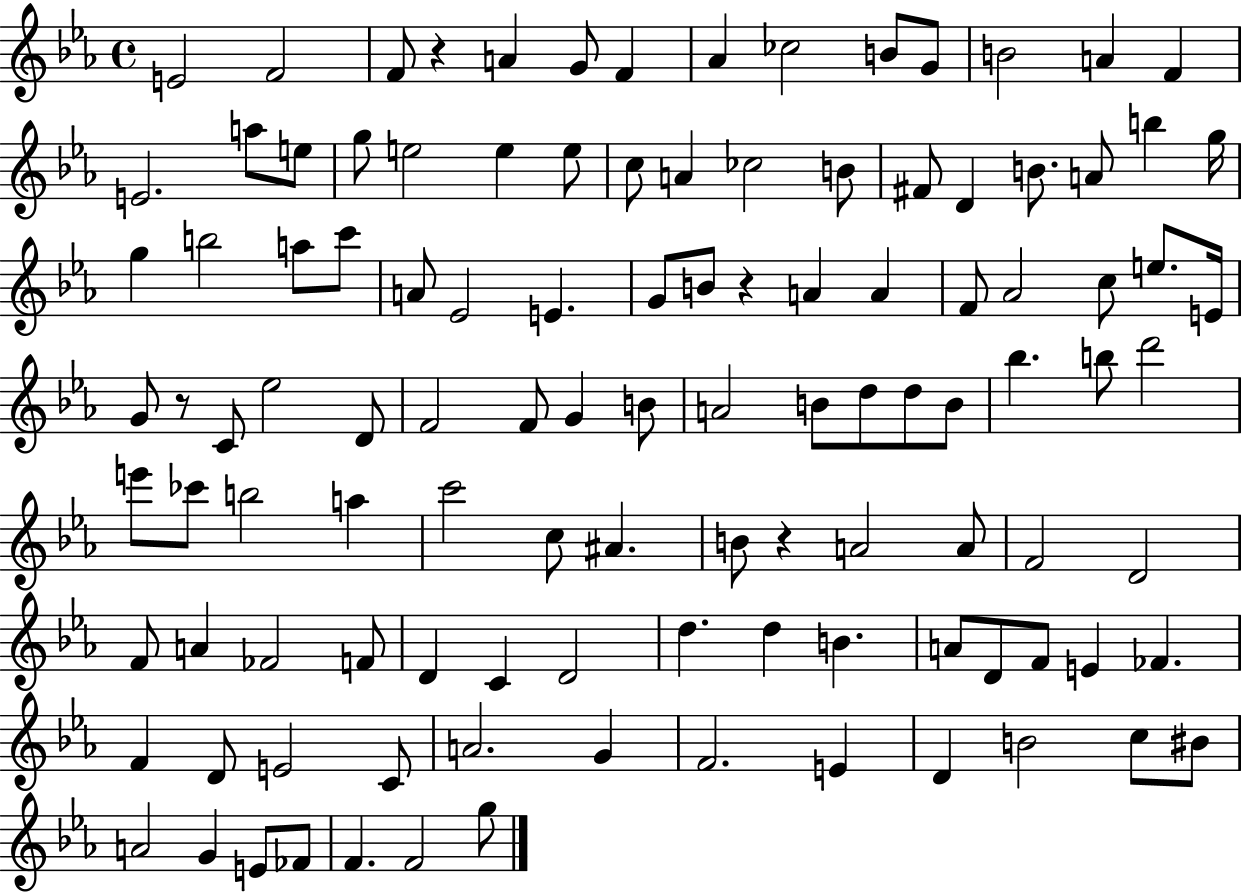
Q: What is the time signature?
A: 4/4